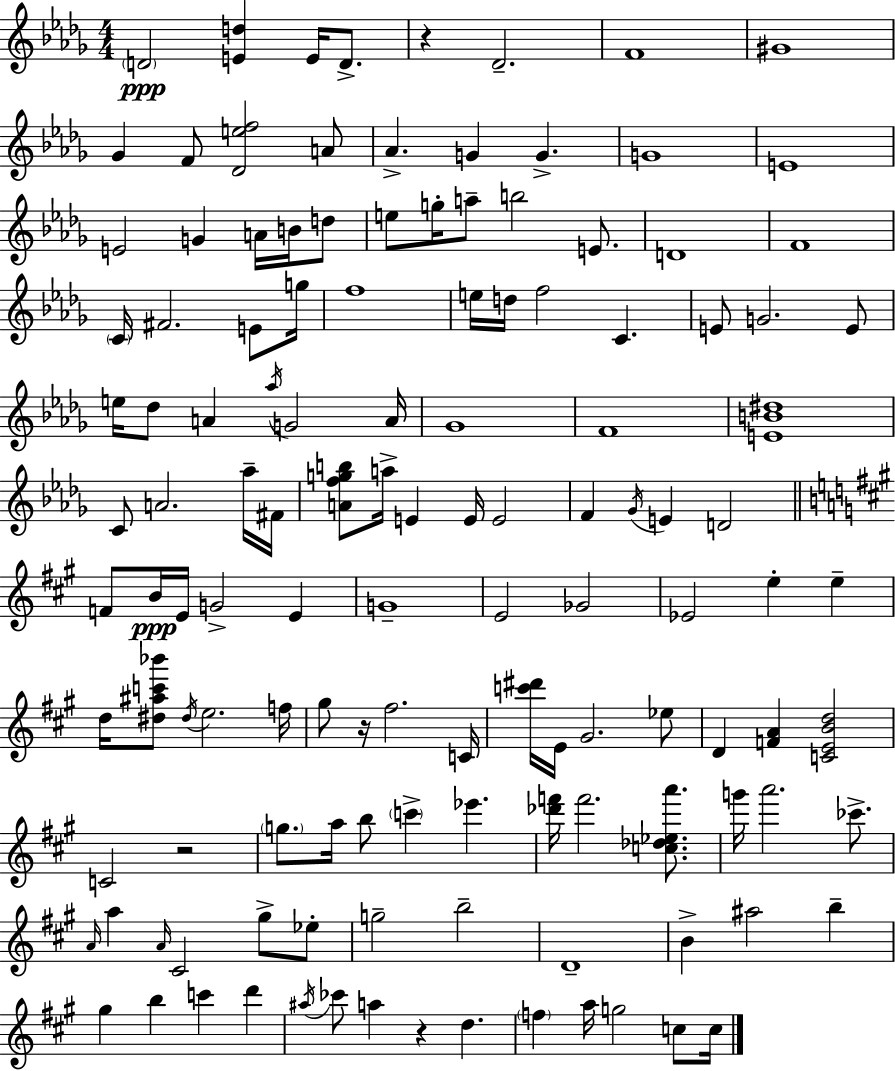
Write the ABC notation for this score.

X:1
T:
M:4/4
L:1/8
K:Bbm
!ppp!=D4 [=E=d]2 =E/2 !accent!=D3/2 | z2 !tenuto!D6 | F8 | ^G8 |
G2 F [D=ef]4 =A | !accent!A3 =G2 !accent!=G3 | =G8 | =E8 |
=E4 =G2 =A/2 =B/2 =d | =e .=g/2 !tenuto!=a =b4 =E3/2 | =D8 | F8 |
C/2 ^F6 =E =g/2 | f8 | =e/2 =d/2 f4 C3 | =E =G6 =E |
=e/2 d =A2 {/_a/2} =G4 =A/2 | G8 | F8 | [=E=B^d]8 |
C =A6 !tenuto!_a/2 ^F/2 | [=Af=g=b] !accent!=a/2 =E2 =E/2 =E4 | F2 {/G/2} =E2 =D4 ||
K:A
=F !ppp!B/2 E/2 !accent!=G4 E2 | !tenuto!=G8 | E4 _G4 | _E4 .=e2 !tenuto!=e2 |
d/2 [^d^a=c'_b'] {/^d/2} e6 =f/2 | g z/2 f6 =C/2 | [=c'^d']/2 E/2 G6 _e | D2 [=FA]2 [=CEBd]4 |
=C4 z4 | =g3/2 a/2 b !accent!=c'2 _e'3 | [_d'=f']/2 =f'6 [=c_d_ea']3/2 | =g'/2 a'6 !accent!_c'3/2 |
{A/2} a2 {A/2} C4 !accent!g ._e | !tenuto!=g4 !tenuto!b4 | !tenuto!D8 | !accent!B2 ^a4 !tenuto!b2 |
g2 b2 =c'2 d'2 | {/^a/2} _c' =a2 z2 d3 | =f2 a/2 =g4 =c =c/2 |]